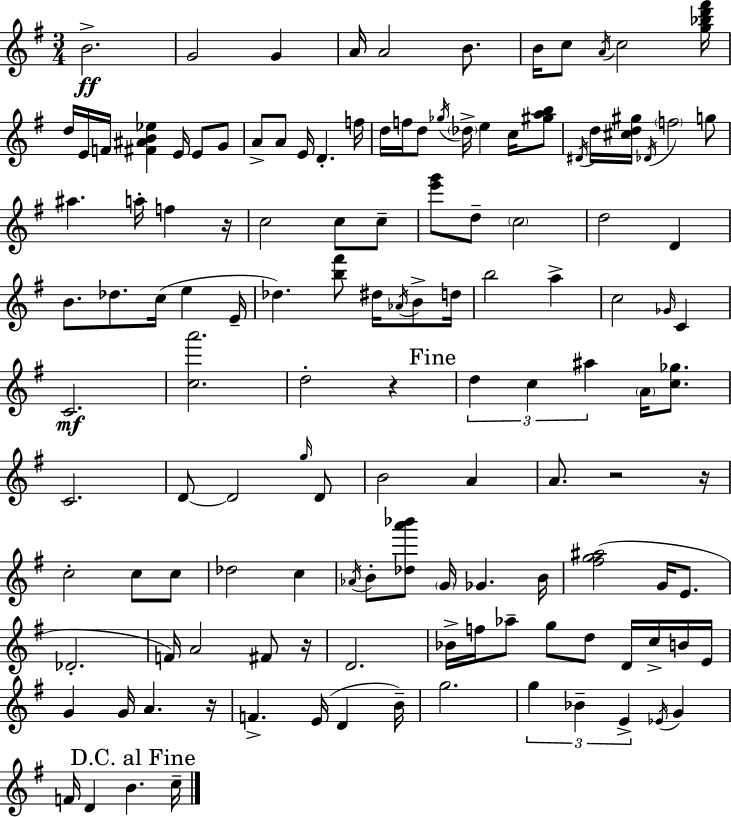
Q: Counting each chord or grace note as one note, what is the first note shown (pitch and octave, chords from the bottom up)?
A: B4